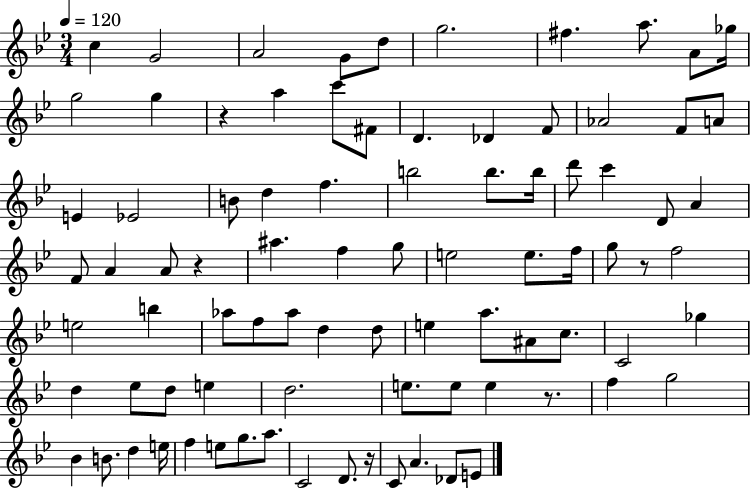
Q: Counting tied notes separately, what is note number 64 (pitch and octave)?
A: E5